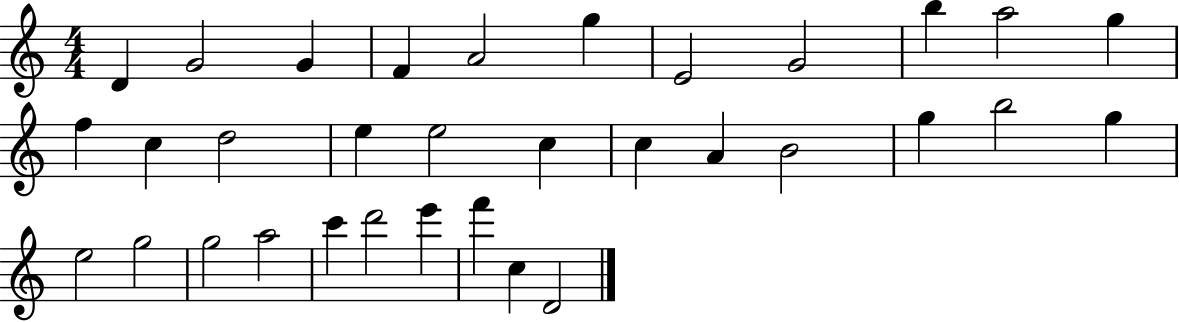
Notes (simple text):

D4/q G4/h G4/q F4/q A4/h G5/q E4/h G4/h B5/q A5/h G5/q F5/q C5/q D5/h E5/q E5/h C5/q C5/q A4/q B4/h G5/q B5/h G5/q E5/h G5/h G5/h A5/h C6/q D6/h E6/q F6/q C5/q D4/h